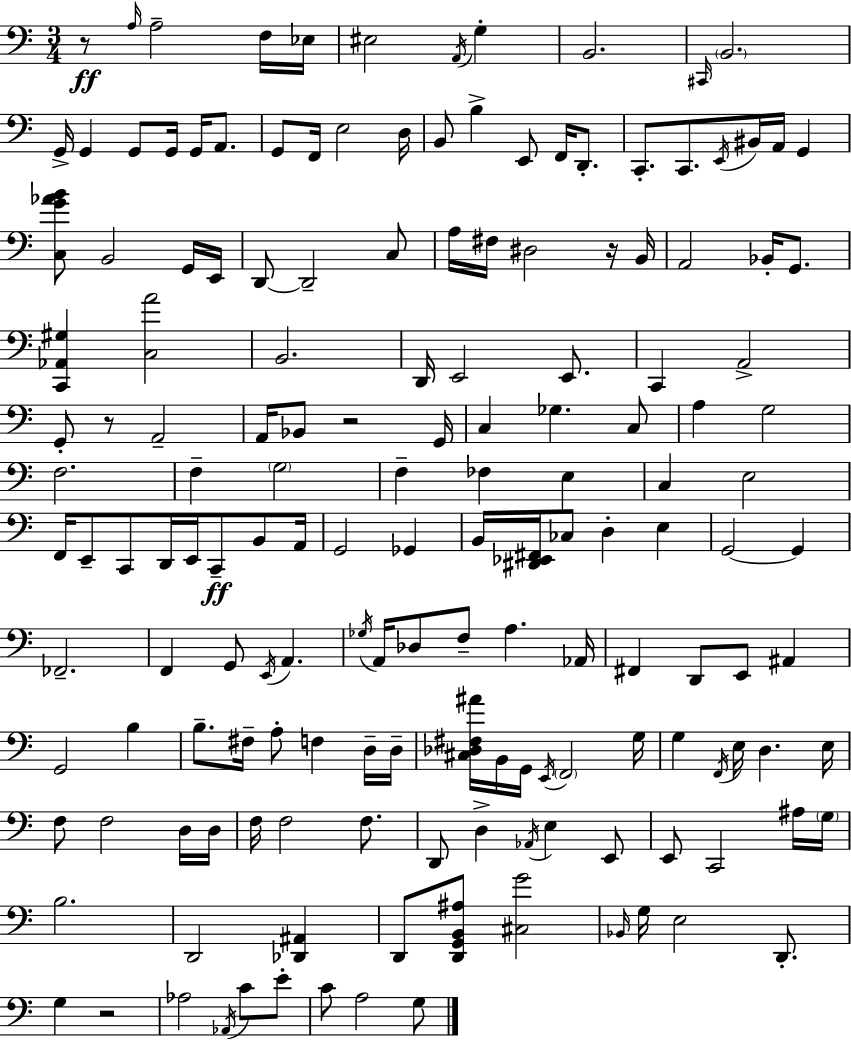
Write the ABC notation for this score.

X:1
T:
M:3/4
L:1/8
K:Am clef=bass
!ff!z {A,/2} !tenuto!A,4 F,/2 _E,/2 | ^E,4 {/A,,/2} .G,2 | B,,6 | {^C,,/2} B,,6 |
!accent!G,,/2 G,,2 G,, G,,/2 G,,/2 A,,3/2 | G,, F,,/2 E,4 D,/2 | B,, !accent!B,2 E,, F,,/2 .D,,3/2 | .C,,3/2 C,,3/2 {/E,,/2} ^B,,/2 A,,/2 G,,2 |
[C,G_AB] B,,4 G,,/2 E,,/2 | D,,- !tenuto!D,,4 C, | A,/2 ^F,/2 ^D,4 z/2 B,,/2 | A,,4 ._B,,/2 G,,3/2 |
[C,,_A,,^G,]2 [C,=A]4 | B,,6 | D,,/2 E,,4 E,,3/2 | C,,2 !accent!A,,4 |
.G,, z !tenuto!A,,4 | A,,/2 _B,, z4 G,,/2 | C,2 _G,3 C, | A,2 G,4 |
F,6 | !tenuto!F,2 G,4 | !tenuto!F,2 _F,2 E,2 | C,2 E,4 |
F,,/2 !tenuto!E,, C,, D,,/2 E,,/2 !ff!!tenuto!C,, B,, A,,/2 | G,,4 _G,,2 | B,,/2 [^D,,_E,,^F,,]/2 _C, .=D,2 =E,2 | G,,4- G,,2 |
!tenuto!_F,,6 | F,,2 G,, {/E,,/2} A,,3 | {/_G,/2} A,,/2 _D, !tenuto!F, A,3 _A,,/2 | ^F,,2 D,, E,, ^A,,2 |
G,,4 B,2 | !tenuto!B,3/2 !tenuto!^F,/2 .A, =F,2 !tenuto!D,/2 !tenuto!D,/2 | [^C,_D,^F,^A]/2 B,,/2 G,,/2 {/E,,/2} =F,,4 G,/2 | G,2 {/F,,/2} E,/2 D,3 E,/2 |
F, F,4 D,/2 D,/2 | F,/2 F,4 F,3/2 | D,, !accent!D,2 {/_A,,/2} E,2 E,, | E,, C,,4 ^A,/2 G,/2 |
B,6 | D,,4 [_D,,^A,,]2 | D,, [D,,G,,B,,^A,] [^C,G]4 | {_B,,/2} G,/2 E,4 .D,,3/2 |
G,2 z4 | _A,4 {/_A,,/2} C .E | C A,4 G, |]